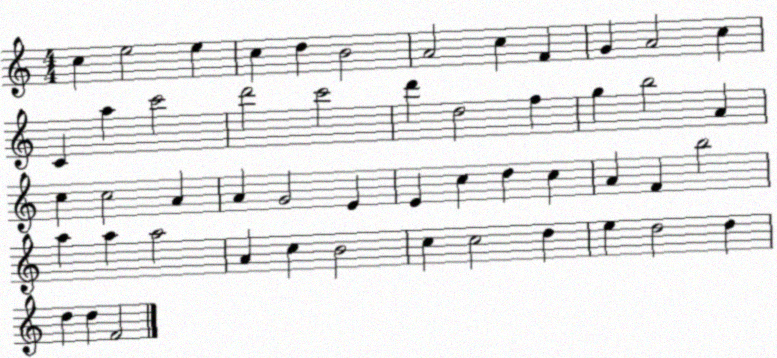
X:1
T:
M:4/4
L:1/8
K:C
c2 e4 e2 | c2 d2 B4 | A4 c2 F2 | G2 A4 c2 |
C2 a2 c'4 | d'4 c'4 | d'2 d4 f2 | g2 b4 A2 |
c2 c4 A2 | A2 G4 E2 | E2 c2 d2 c2 | A2 F2 b4 |
a2 a2 a4 | A2 c2 B4 | c2 c4 d2 | e2 d4 d2 |
d2 d2 F4 |]